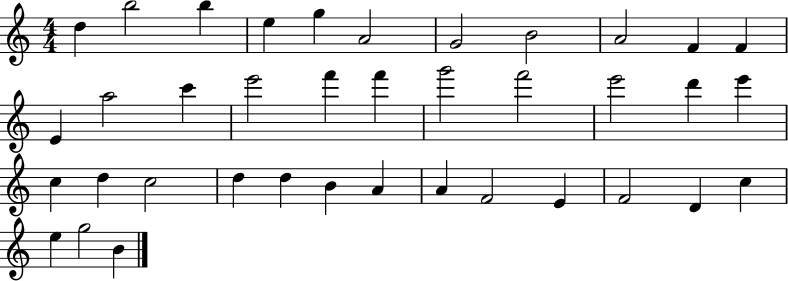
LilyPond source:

{
  \clef treble
  \numericTimeSignature
  \time 4/4
  \key c \major
  d''4 b''2 b''4 | e''4 g''4 a'2 | g'2 b'2 | a'2 f'4 f'4 | \break e'4 a''2 c'''4 | e'''2 f'''4 f'''4 | g'''2 f'''2 | e'''2 d'''4 e'''4 | \break c''4 d''4 c''2 | d''4 d''4 b'4 a'4 | a'4 f'2 e'4 | f'2 d'4 c''4 | \break e''4 g''2 b'4 | \bar "|."
}